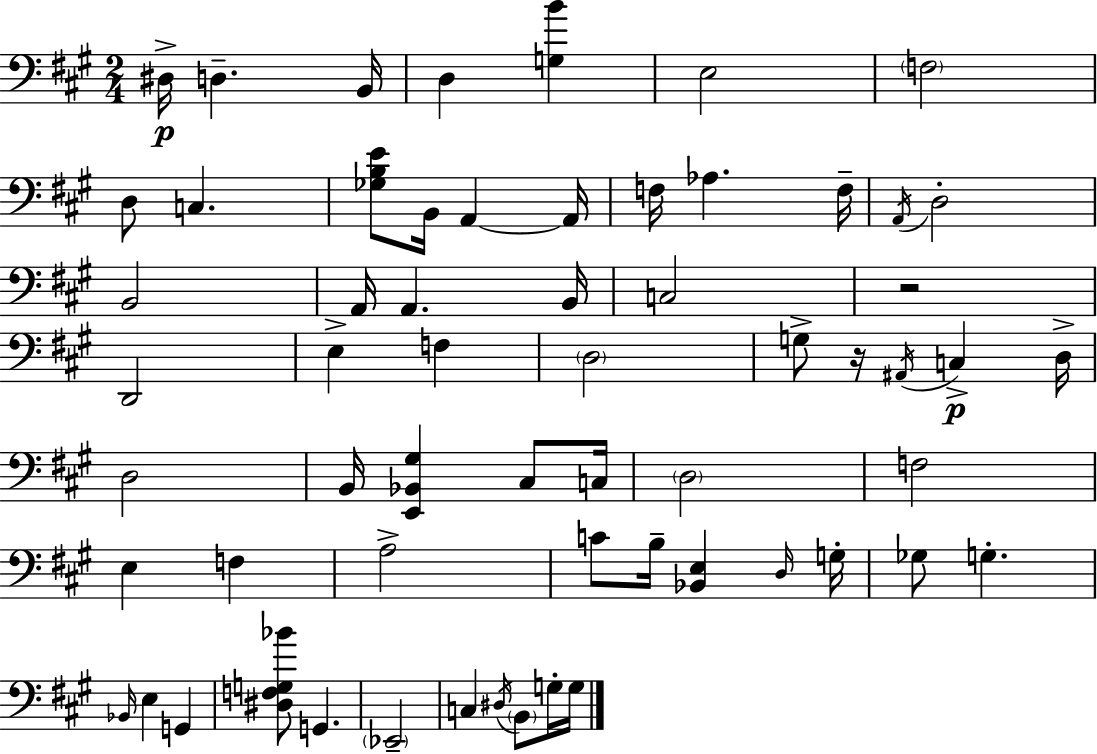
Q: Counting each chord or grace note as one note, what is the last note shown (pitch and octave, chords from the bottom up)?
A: G3